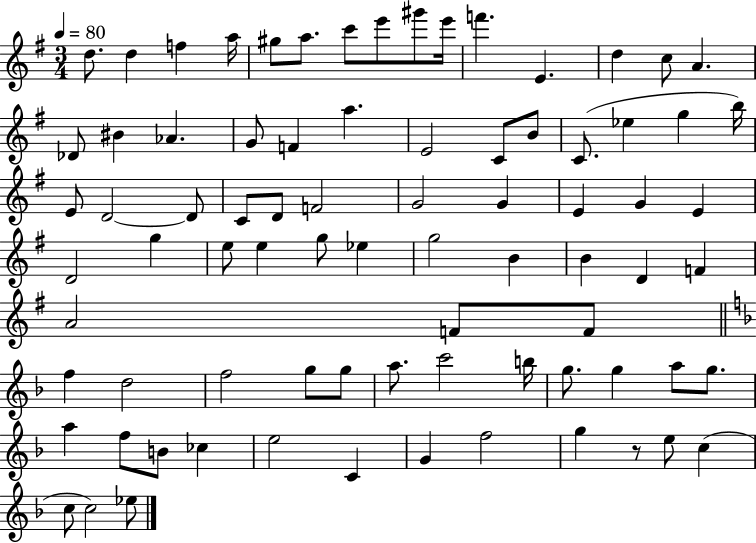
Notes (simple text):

D5/e. D5/q F5/q A5/s G#5/e A5/e. C6/e E6/e G#6/e E6/s F6/q. E4/q. D5/q C5/e A4/q. Db4/e B#4/q Ab4/q. G4/e F4/q A5/q. E4/h C4/e B4/e C4/e. Eb5/q G5/q B5/s E4/e D4/h D4/e C4/e D4/e F4/h G4/h G4/q E4/q G4/q E4/q D4/h G5/q E5/e E5/q G5/e Eb5/q G5/h B4/q B4/q D4/q F4/q A4/h F4/e F4/e F5/q D5/h F5/h G5/e G5/e A5/e. C6/h B5/s G5/e. G5/q A5/e G5/e. A5/q F5/e B4/e Cb5/q E5/h C4/q G4/q F5/h G5/q R/e E5/e C5/q C5/e C5/h Eb5/e